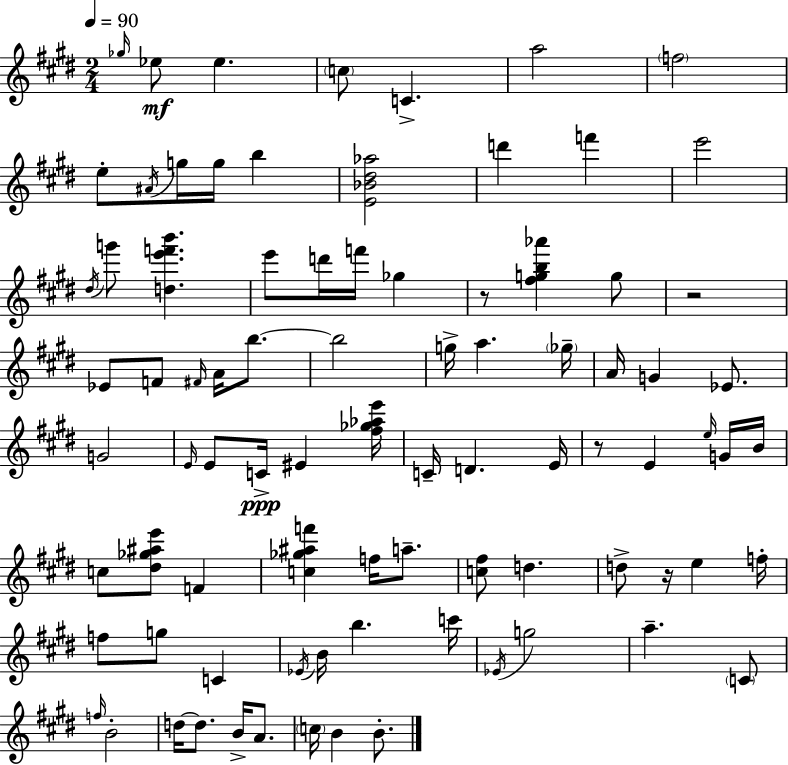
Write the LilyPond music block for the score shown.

{
  \clef treble
  \numericTimeSignature
  \time 2/4
  \key e \major
  \tempo 4 = 90
  \grace { ges''16 }\mf ees''8 ees''4. | \parenthesize c''8 c'4.-> | a''2 | \parenthesize f''2 | \break e''8-. \acciaccatura { ais'16 } g''16 g''16 b''4 | <e' bes' dis'' aes''>2 | d'''4 f'''4 | e'''2 | \break \acciaccatura { dis''16 } g'''8 <d'' e''' f''' b'''>4. | e'''8 d'''16 f'''16 ges''4 | r8 <fis'' g'' b'' aes'''>4 g''8 | r2 | \break ees'8 f'8 \grace { fis'16 } a'16 b''8.~ | b''2 | g''16-> a''4. \parenthesize ges''16-- | a'16 g'4 ees'8. | \break g'2 | \grace { e'16 } e'8 c'16->\ppp eis'4 <fis'' ges'' aes'' e'''>16 | c'16-- d'4. e'16 | r8 e'4 \grace { e''16 } g'16 b'16 | \break c''8 <dis'' ges'' ais'' e'''>8 f'4 | <c'' ges'' ais'' f'''>4 f''16 a''8.-- | <c'' fis''>8 d''4. | d''8-> r16 e''4 f''16-. | \break f''8 g''8 c'4 | \acciaccatura { ees'16 } b'16 b''4. c'''16 | \acciaccatura { ees'16 } g''2 | a''4.-- \parenthesize c'8 | \break \grace { f''16 } b'2-. | d''16~ d''8. b'16-> a'8. | \parenthesize c''16 b'4 b'8.-. | \bar "|."
}